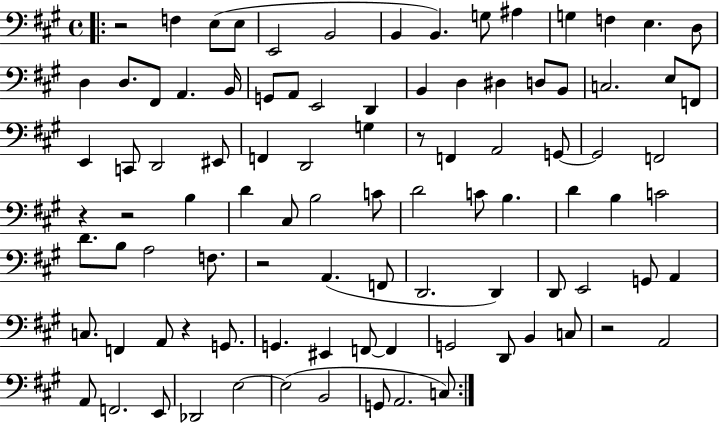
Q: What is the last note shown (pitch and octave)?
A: C3